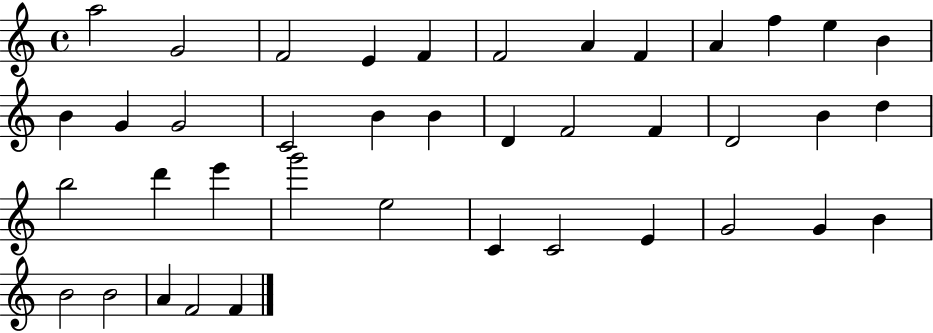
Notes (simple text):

A5/h G4/h F4/h E4/q F4/q F4/h A4/q F4/q A4/q F5/q E5/q B4/q B4/q G4/q G4/h C4/h B4/q B4/q D4/q F4/h F4/q D4/h B4/q D5/q B5/h D6/q E6/q G6/h E5/h C4/q C4/h E4/q G4/h G4/q B4/q B4/h B4/h A4/q F4/h F4/q